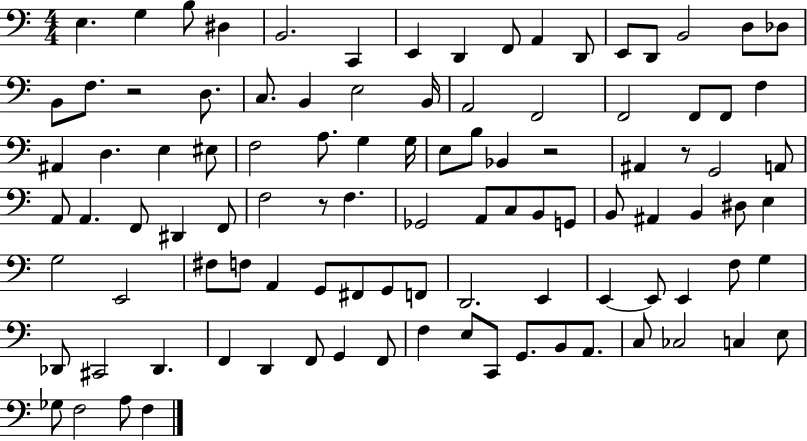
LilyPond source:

{
  \clef bass
  \numericTimeSignature
  \time 4/4
  \key c \major
  e4. g4 b8 dis4 | b,2. c,4 | e,4 d,4 f,8 a,4 d,8 | e,8 d,8 b,2 d8 des8 | \break b,8 f8. r2 d8. | c8. b,4 e2 b,16 | a,2 f,2 | f,2 f,8 f,8 f4 | \break ais,4 d4. e4 eis8 | f2 a8. g4 g16 | e8 b8 bes,4 r2 | ais,4 r8 g,2 a,8 | \break a,8 a,4. f,8 dis,4 f,8 | f2 r8 f4. | ges,2 a,8 c8 b,8 g,8 | b,8 ais,4 b,4 dis8 e4 | \break g2 e,2 | fis8 f8 a,4 g,8 fis,8 g,8 f,8 | d,2. e,4 | e,4~ e,8 e,4 f8 g4 | \break des,8 cis,2 des,4. | f,4 d,4 f,8 g,4 f,8 | f4 e8 c,8 g,8. b,8 a,8. | c8 ces2 c4 e8 | \break ges8 f2 a8 f4 | \bar "|."
}